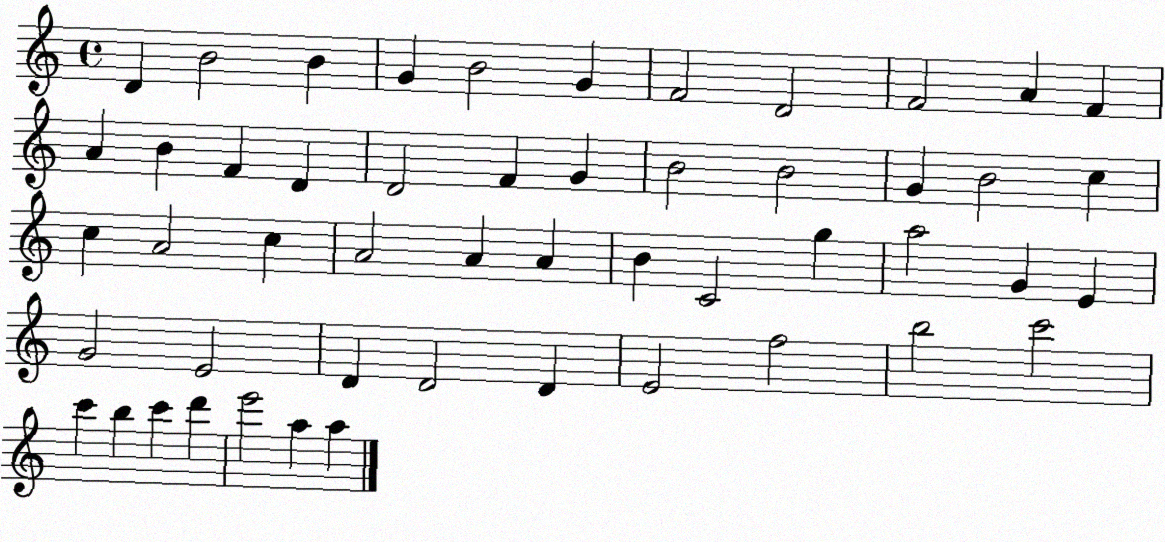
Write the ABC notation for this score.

X:1
T:
M:C
L:1/8
K:C
D2 B4 B2 | G2 B4 G2 | F4 D4 | F4 A2 F2 |
A2 B2 F2 D2 | D4 F2 G2 | B4 B4 | G2 B4 c2 |
c2 A4 c2 | A4 A2 A2 | B2 C4 g2 | a4 G2 E2 |
G4 E4 | D2 D4 D2 | E4 f4 | b4 c'4 |
c'2 b2 c'2 d'2 | e'4 a2 a2 |]